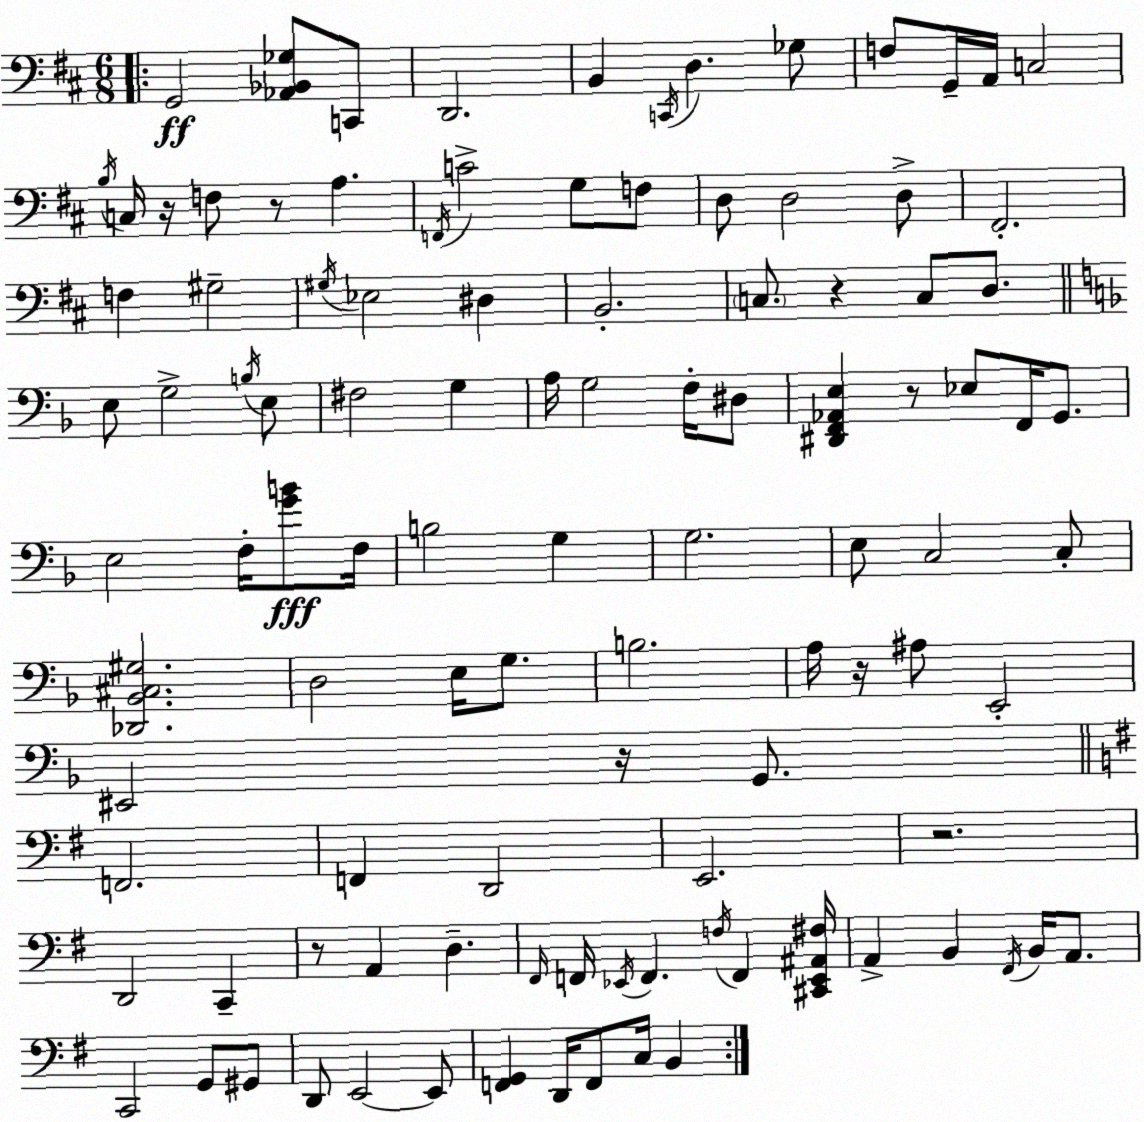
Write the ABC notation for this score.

X:1
T:
M:6/8
L:1/8
K:D clef=bass
|: !ff!G,,4 [_A,,_B,,_G,] =C,, | D,,6 | B,,2 {/=C,,/2} D,3 _G, | =F, !tenuto!G,,/2 A,,/2 =C,4 |
{/B,/2} =C,/2 z/2 =F, z A,3 | {/=F,,/2} !accent!=C4 G, =F, | D, D,4 !accent!D, | .F,,6 |
=F,2 !tenuto!^G,4 | {/^G,/2} _E,4 ^D,2 | .B,,6 | =C,3/2 z2 =C, D,3/2 ||
K:F clef=bass
E, !accent!G,4 {/=B,/2} E, | ^F,4 G,2 | A,/2 G,4 .F,/2 ^D, | [^D,,F,,_A,,E,]2 z _E, F,,/2 G,,3/2 |
E,4 .F,/2 !fff![G=B] F,/2 | =B,4 G,2 | G,6 | E, C,4 .C, |
[_D,,B,,^C,^G,]6 | D,4 E,/2 G,3/2 | =B,6 | A,/2 z/2 ^A, .E,,4 |
^E,,4 z/2 G,,3/2 ||
K:G clef=bass
=F,,6 | =F,,2 D,,4 | E,,6 | z6 |
D,,4 !tenuto!C,,2 | z A,,2 !tenuto!D,3 | {F,,/2} =F,,/2 {/_E,,/2} =F,,3 {/=F,/2} =F,,2 [^C,,_E,,^A,,^F,]/2 | !accent!A,,2 B,,2 {/F,,/2} B,,/2 A,,3/2 |
C,,4 G,, ^G,, | D,, E,,4- E,, | [=F,,G,,]2 D,,/2 =F,, C,/2 B,,2 :|